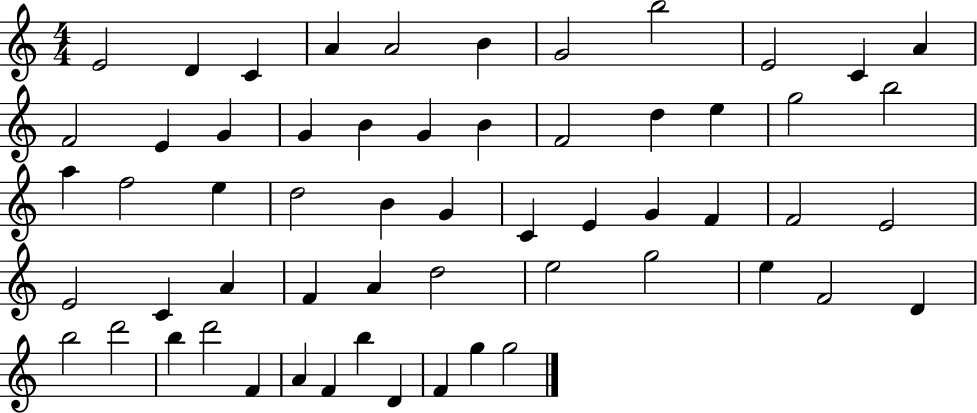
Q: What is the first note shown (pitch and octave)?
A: E4